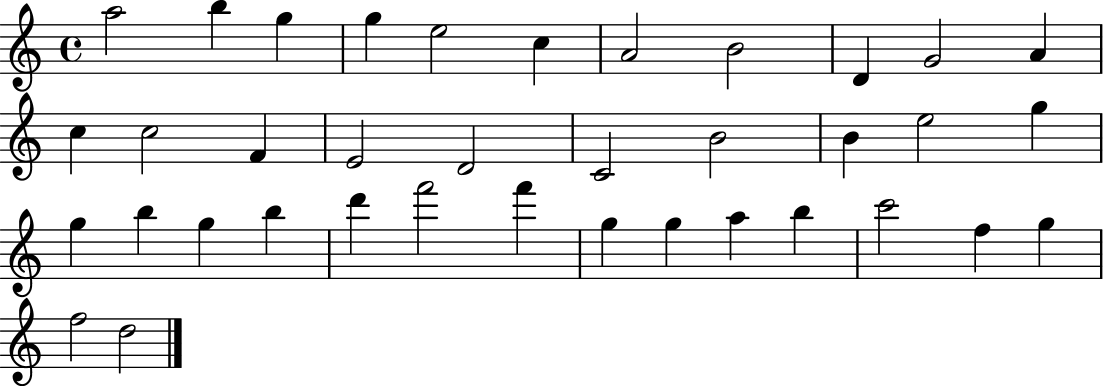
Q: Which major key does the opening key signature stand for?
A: C major